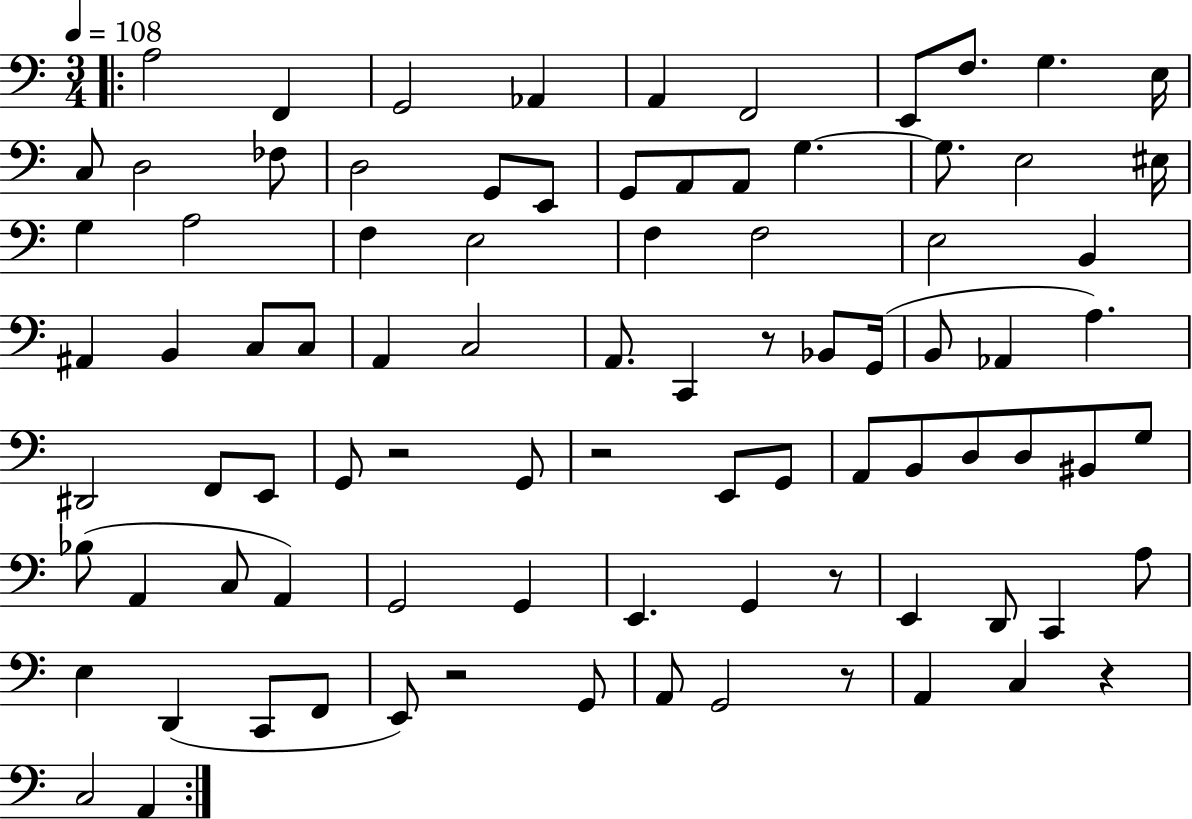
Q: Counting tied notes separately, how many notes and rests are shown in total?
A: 88